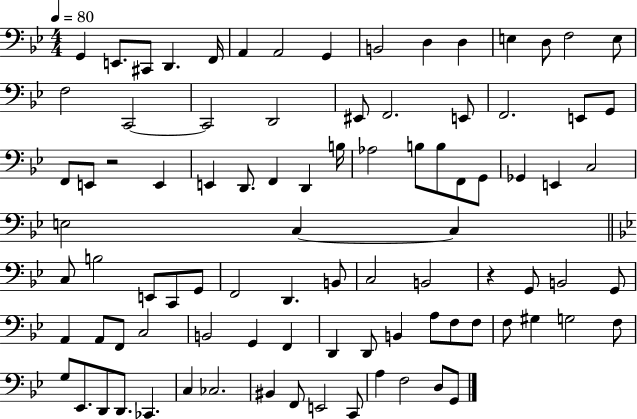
{
  \clef bass
  \numericTimeSignature
  \time 4/4
  \key bes \major
  \tempo 4 = 80
  g,4 e,8. cis,8 d,4. f,16 | a,4 a,2 g,4 | b,2 d4 d4 | e4 d8 f2 e8 | \break f2 c,2~ | c,2 d,2 | eis,8 f,2. e,8 | f,2. e,8 g,8 | \break f,8 e,8 r2 e,4 | e,4 d,8. f,4 d,4 b16 | aes2 b8 b8 f,8 g,8 | ges,4 e,4 c2 | \break e2 c4~ c4 | \bar "||" \break \key g \minor c8 b2 e,8 c,8 g,8 | f,2 d,4. b,8 | c2 b,2 | r4 g,8 b,2 g,8 | \break a,4 a,8 f,8 c2 | b,2 g,4 f,4 | d,4 d,8 b,4 a8 f8 f8 | f8 gis4 g2 f8 | \break g8 ees,8. d,8 d,8. ces,4. | c4 ces2. | bis,4 f,8 e,2 c,8 | a4 f2 d8 g,8 | \break \bar "|."
}